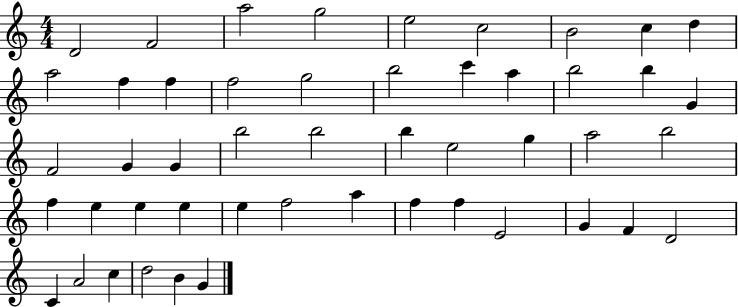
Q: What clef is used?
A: treble